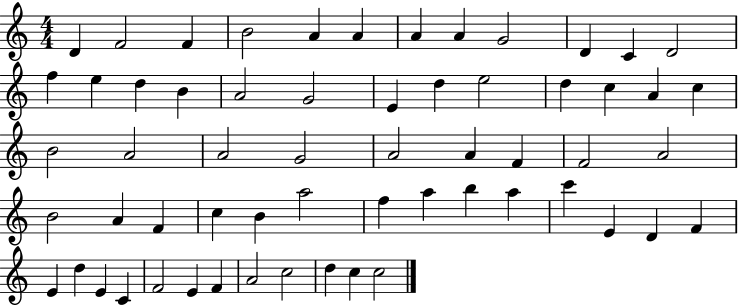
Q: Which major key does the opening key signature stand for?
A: C major